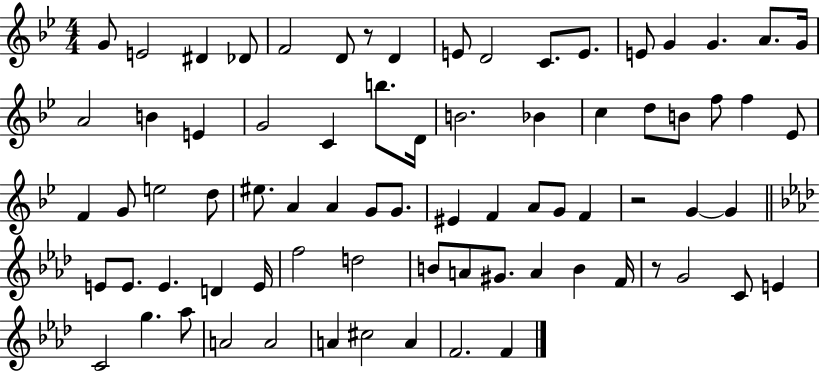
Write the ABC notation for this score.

X:1
T:
M:4/4
L:1/8
K:Bb
G =E4 ^D2 _D | F4 D z D2 | =E D4 C3/2 =E3/2 | =E G2 G3 A3/2 G/2 |
A4 =B2 =E2 | G4 C2 =b3/2 D/2 | =B6 _B2 | c2 d =B f f2 E |
F2 G =e4 d | ^e3/2 A2 A2 G G3/2 | ^E2 F2 A G F2 | z4 G2- G2 ||
K:Ab
=E =E3/2 =E3 =D2 =E/2 | f4 =d4 | =B =A ^G3/2 =A2 =B2 F/2 | z G4 C =E2 |
C4 g3 a | =A4 =A4 | =A2 ^c4 =A2 | F6 F2 |]